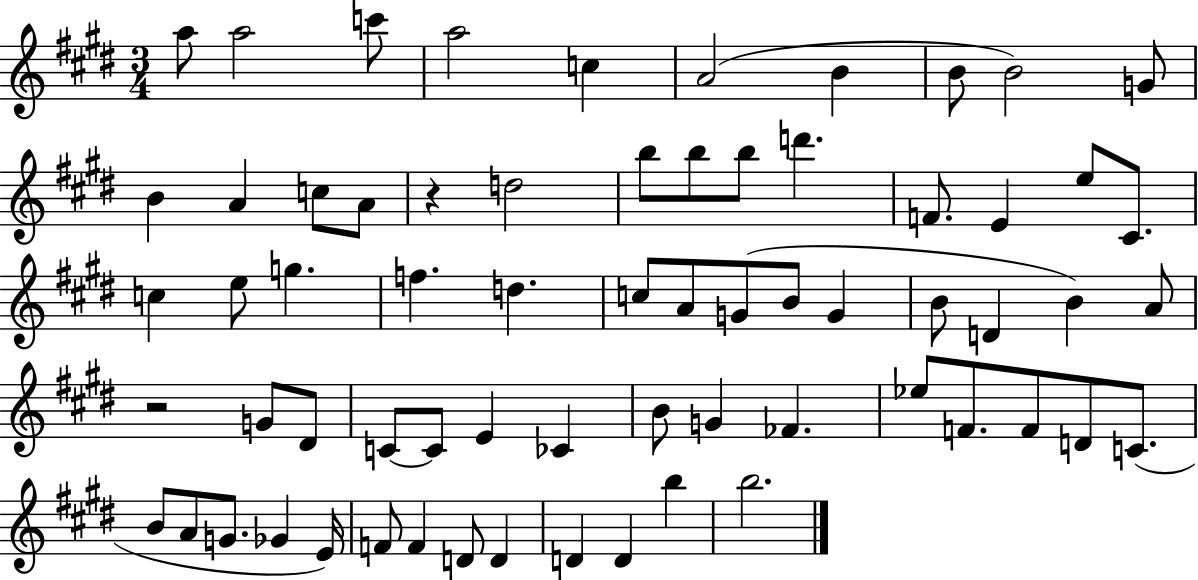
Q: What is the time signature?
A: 3/4